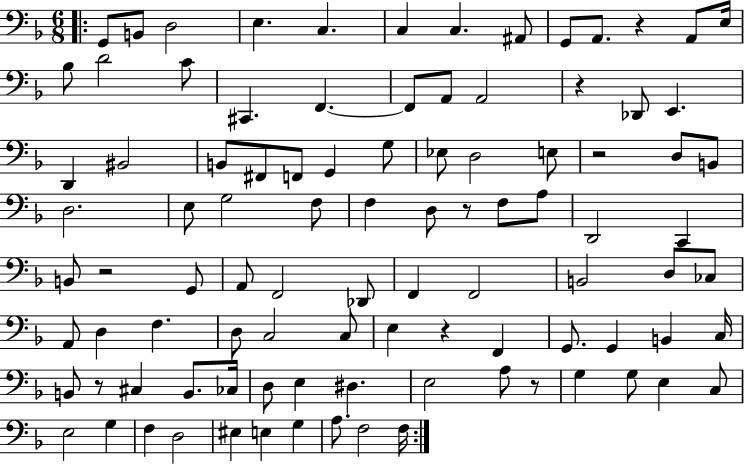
G2/e B2/e D3/h E3/q. C3/q. C3/q C3/q. A#2/e G2/e A2/e. R/q A2/e E3/s Bb3/e D4/h C4/e C#2/q. F2/q. F2/e A2/e A2/h R/q Db2/e E2/q. D2/q B#2/h B2/e F#2/e F2/e G2/q G3/e Eb3/e D3/h E3/e R/h D3/e B2/e D3/h. E3/e G3/h F3/e F3/q D3/e R/e F3/e A3/e D2/h C2/q B2/e R/h G2/e A2/e F2/h Db2/e F2/q F2/h B2/h D3/e Cb3/e A2/e D3/q F3/q. D3/e C3/h C3/e E3/q R/q F2/q G2/e. G2/q B2/q C3/s B2/e R/e C#3/q B2/e. Cb3/s D3/e E3/q D#3/q. E3/h A3/e R/e G3/q G3/e E3/q C3/e E3/h G3/q F3/q D3/h E#3/q E3/q G3/q A3/e. F3/h F3/s